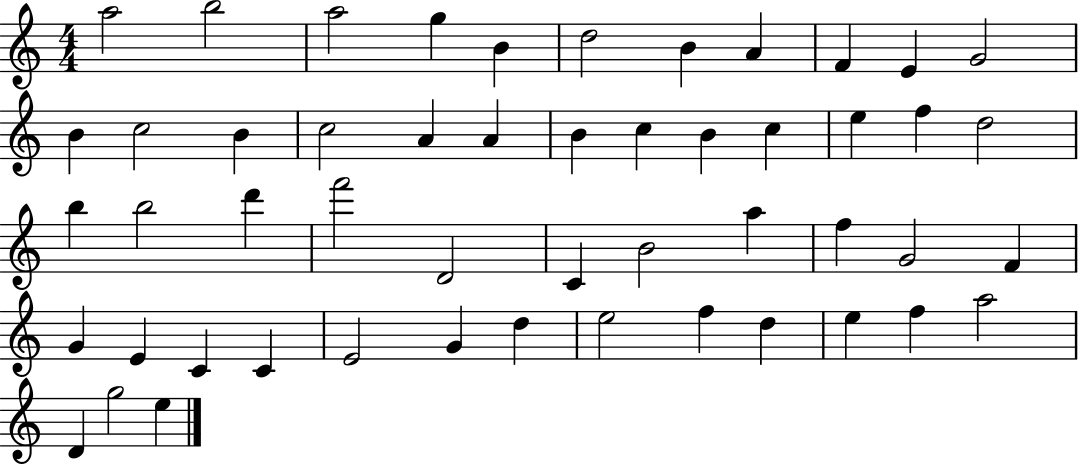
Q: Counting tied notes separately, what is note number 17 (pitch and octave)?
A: A4